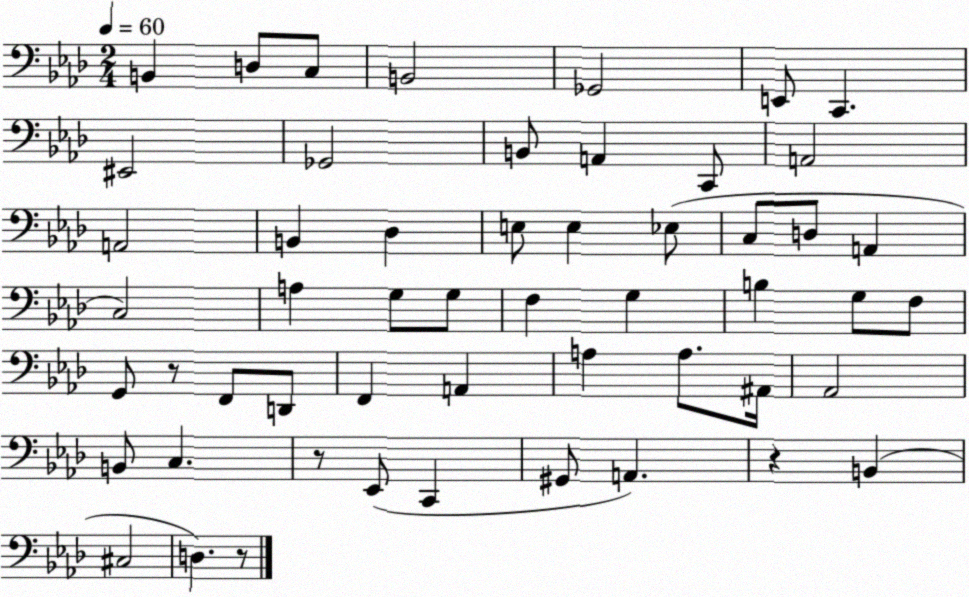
X:1
T:
M:2/4
L:1/8
Q:1/4=60
K:Ab clef=bass
=B,,2 =D, C, | =B,,4 | _G,,4 | =E,, C,,3 |
^E,,4 | _G,,4 | =B,, =A,,2 C,, | =A,,4 |
=A,,4 | =B,,2 D,2 | =E, =E,2 (_E, | C, =D, =A,,2 |
C,4) | =A,2 G, G, | F,2 G,2 | =B,2 G, F, |
G,, z F,, =D,, | F,,2 =A,,2 | =A,2 =A,3/2 ^A,,/2 | A,,4 |
=B,, C,3 | z (E,, C,,2 | ^G,, =A,,3) | z2 (=B,,2 |
^C,4 | =D,3) z |]